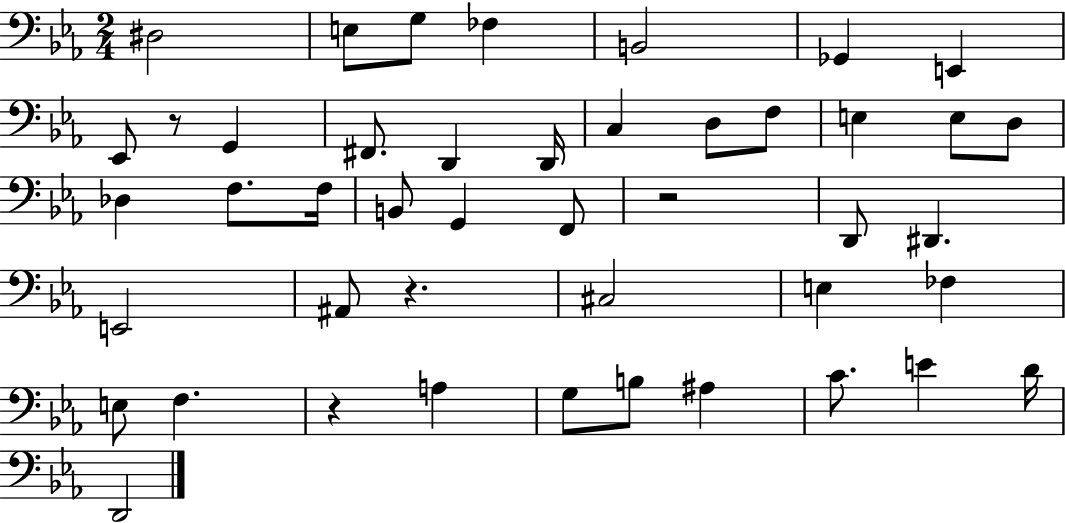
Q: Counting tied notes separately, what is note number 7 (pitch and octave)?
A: E2